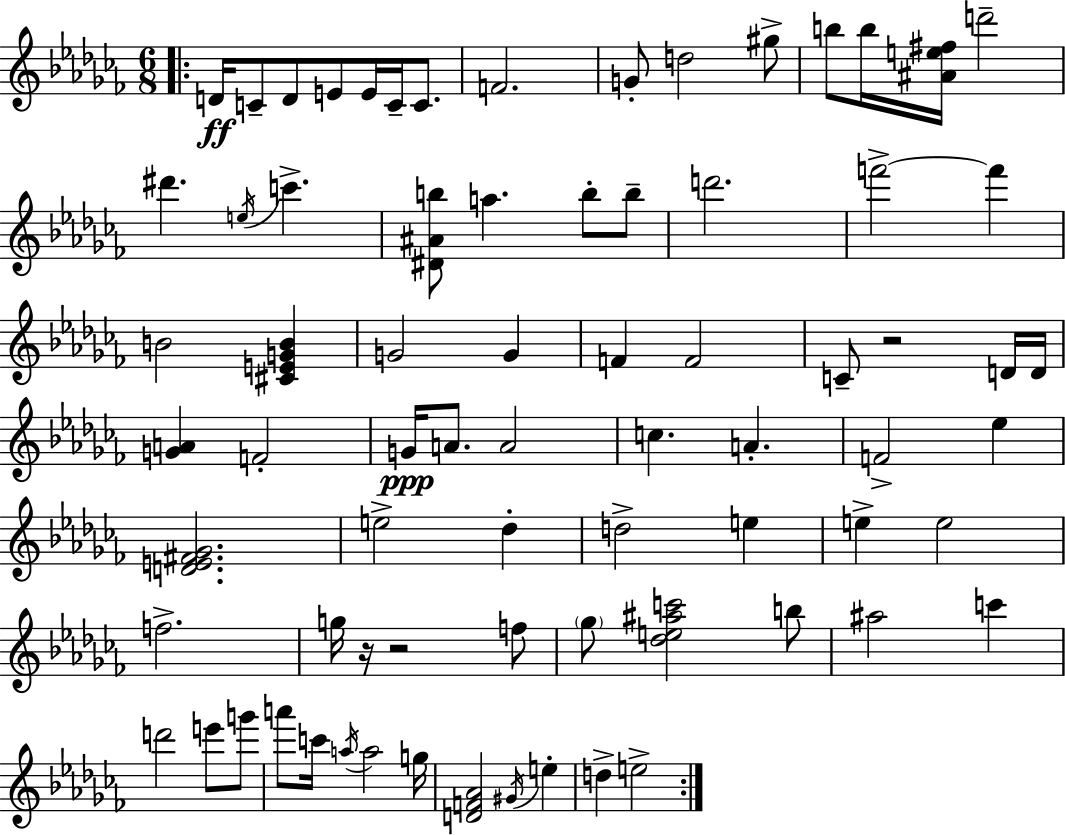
X:1
T:
M:6/8
L:1/8
K:Abm
|: !ff!=D/2 !tenuto!=C =D =E =E/2 !tenuto!=C/2 =C3/2 | =F6 | .=G =d4 !accent!^g | =b =b/2 [^A=e^f]/2 !tenuto!=d'4 |
^d'3 {/=e/2} !accent!=c'3 | [^D^A=b] =a3 .=b !tenuto!=b | =d'6 | !accent!=f'4- =f'2 |
=B4 [^C=E=G=B]2 | =G4 =G2 | =F2 =F4 | !tenuto!=C z4 =D/2 =D/2 |
[=G=A]2 .=F4 | !ppp!=G/2 =A3/2 =A4 | =c3 .=A3 | !accent!=F4 e2 |
[=D=E^FG]6 | !accent!=e4 .d2 | !accent!=d4 =e2 | !accent!=e2 =e4 |
!accent!=f6 | =g/2 z/2 z4 =f | g [d=e^a=c']4 =b | ^a4 =c'2 |
=d'4 =e' =g' | =a' =c'/2 {/=a/2} =a4 =g/2 | [=D=FA]4 {/^G/2} .=e2 | !accent!=d2 !accent!=e4 :|